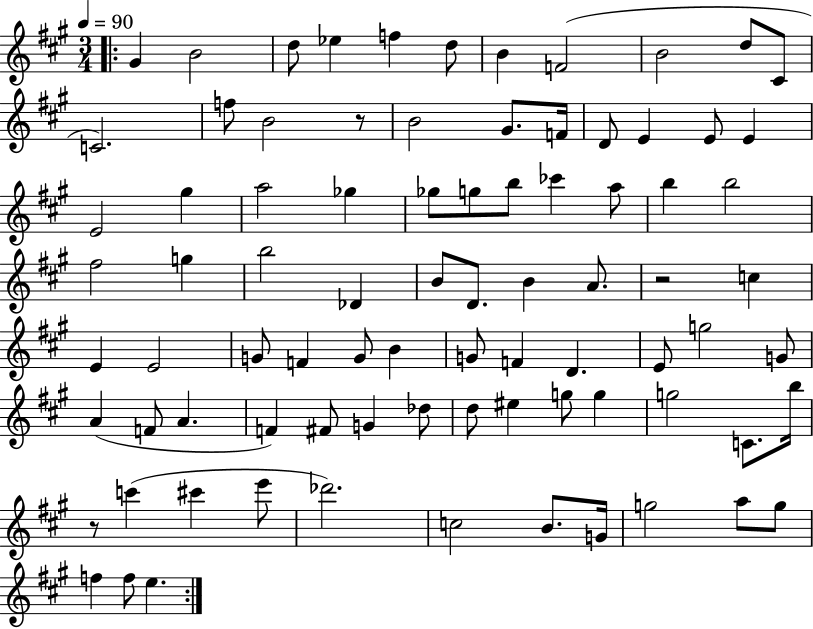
G#4/q B4/h D5/e Eb5/q F5/q D5/e B4/q F4/h B4/h D5/e C#4/e C4/h. F5/e B4/h R/e B4/h G#4/e. F4/s D4/e E4/q E4/e E4/q E4/h G#5/q A5/h Gb5/q Gb5/e G5/e B5/e Cb6/q A5/e B5/q B5/h F#5/h G5/q B5/h Db4/q B4/e D4/e. B4/q A4/e. R/h C5/q E4/q E4/h G4/e F4/q G4/e B4/q G4/e F4/q D4/q. E4/e G5/h G4/e A4/q F4/e A4/q. F4/q F#4/e G4/q Db5/e D5/e E#5/q G5/e G5/q G5/h C4/e. B5/s R/e C6/q C#6/q E6/e Db6/h. C5/h B4/e. G4/s G5/h A5/e G5/e F5/q F5/e E5/q.